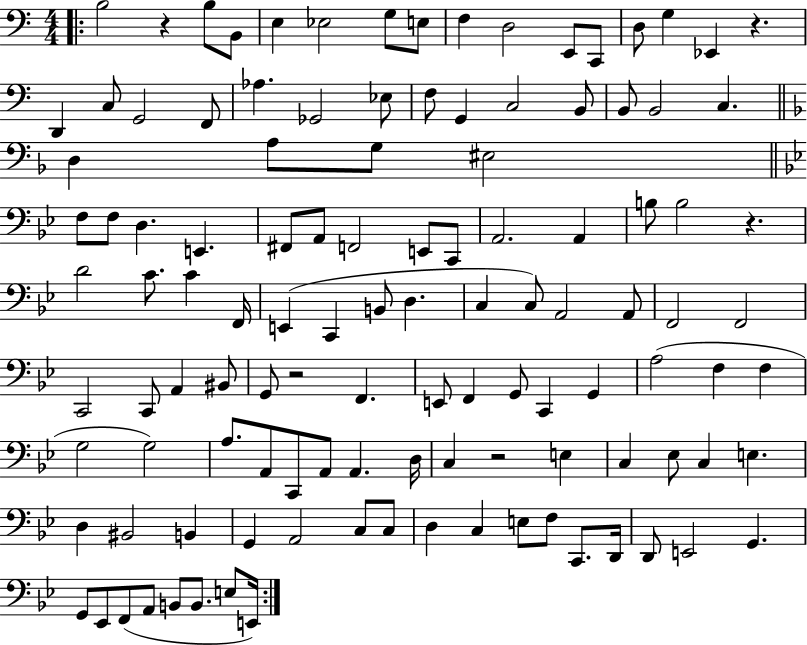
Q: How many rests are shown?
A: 5